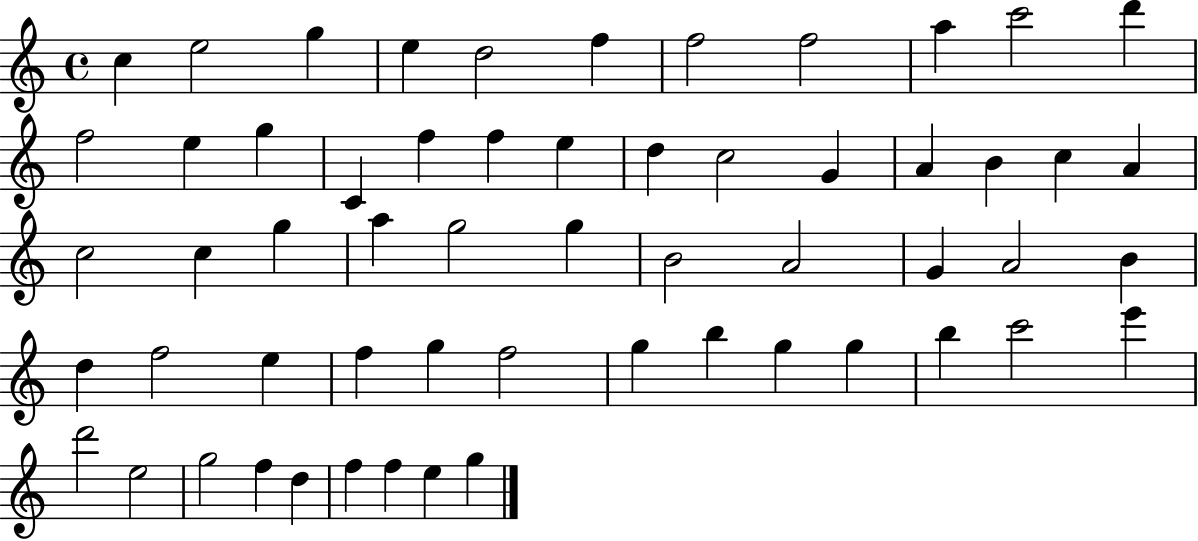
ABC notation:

X:1
T:
M:C
L:1/8
K:C
c2 e4 g2 | e2 d4 f2 | f4 f4 | a2 c'4 d'2 |
f4 e2 g2 | C2 f2 f2 e2 | d2 c4 G2 | A2 B2 c2 A2 |
c4 c2 g2 | a2 g4 g2 | B4 A4 | G2 A4 B2 |
d2 f4 e2 | f2 g2 f4 | g2 b2 g2 g2 | b2 c'4 e'2 |
d'4 e4 | g4 f2 d2 | f2 f2 e2 g2 |]